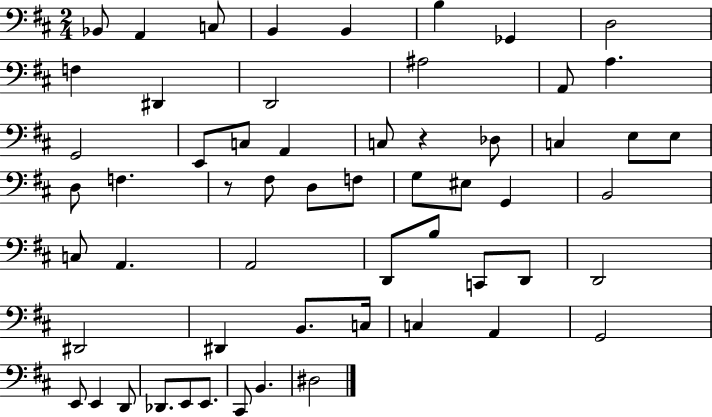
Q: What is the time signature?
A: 2/4